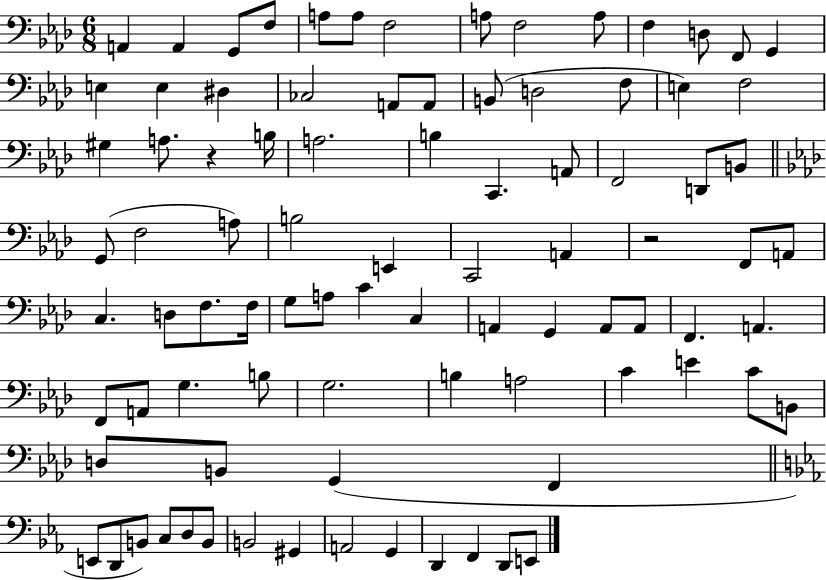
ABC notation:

X:1
T:
M:6/8
L:1/8
K:Ab clef=bass
=A,,2 =A,,2 G,, F, | =A, =A, F,4 | =A, F,4 =A, | F,2 =D, F,, G,,2 |
=E,2 =E,2 ^D,2 | _C,4 =A,, =A,, | (=B,, =D,4 F, | =E,2) F,4 |
^G,2 =A,3/2 z2 =B,/2 | =A,6 | =B,2 C,,3 =A,, | F,,4 =D,, =B,, ||
K:Ab clef=bass
(G,, F,4 =A,) | =B,4 =E,,2 | C,,4 =A,,2 | z4 F,, =A,, |
C,3 =D, F,3/2 F,/2 | G, =A, C2 C,2 | =A,,2 G,,2 =A,, =A,, | F,,3 =A,,3 |
F,, =A,, G,3 =B, | G,6 | =B,2 =A,4 | C2 =E2 C =B,, |
=D, =B,, (G,,2 F,,2 ||
K:Eb clef=bass
=E,, D,, =B,,) C, D, =B,, | =B,,4 ^G,,2 | =A,,4 G,,2 | D,,2 F,,2 D,, =E,, |]